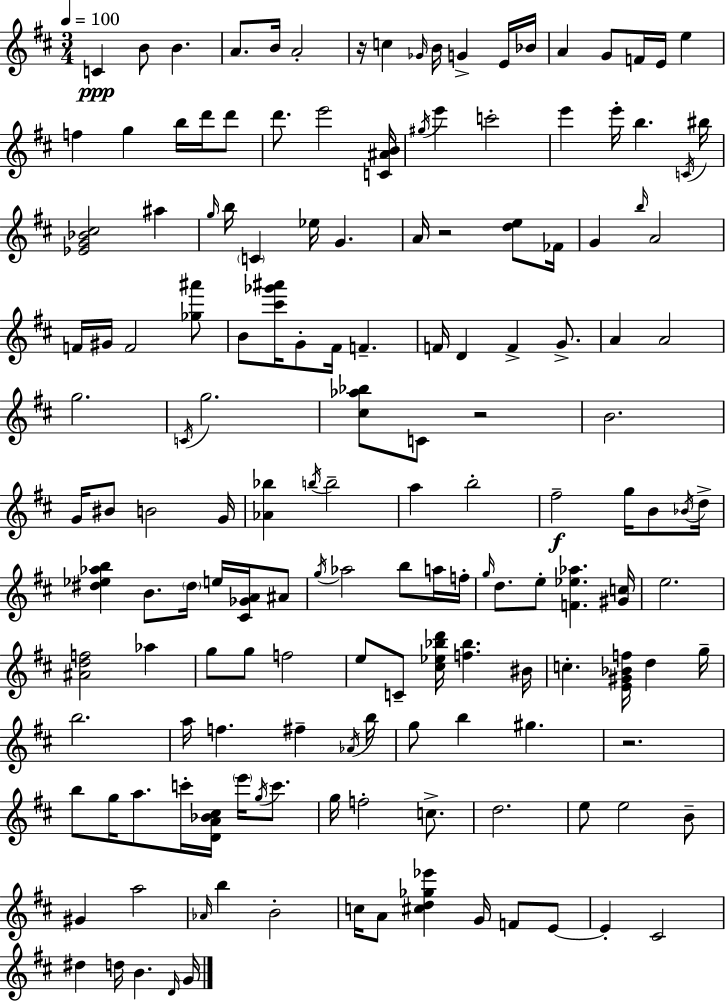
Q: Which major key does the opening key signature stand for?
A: D major